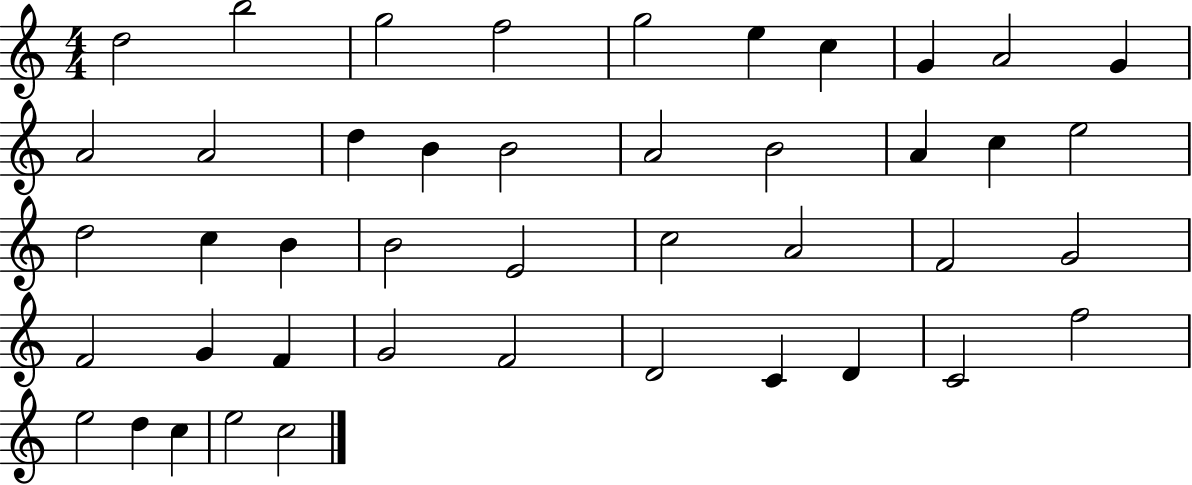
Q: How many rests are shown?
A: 0